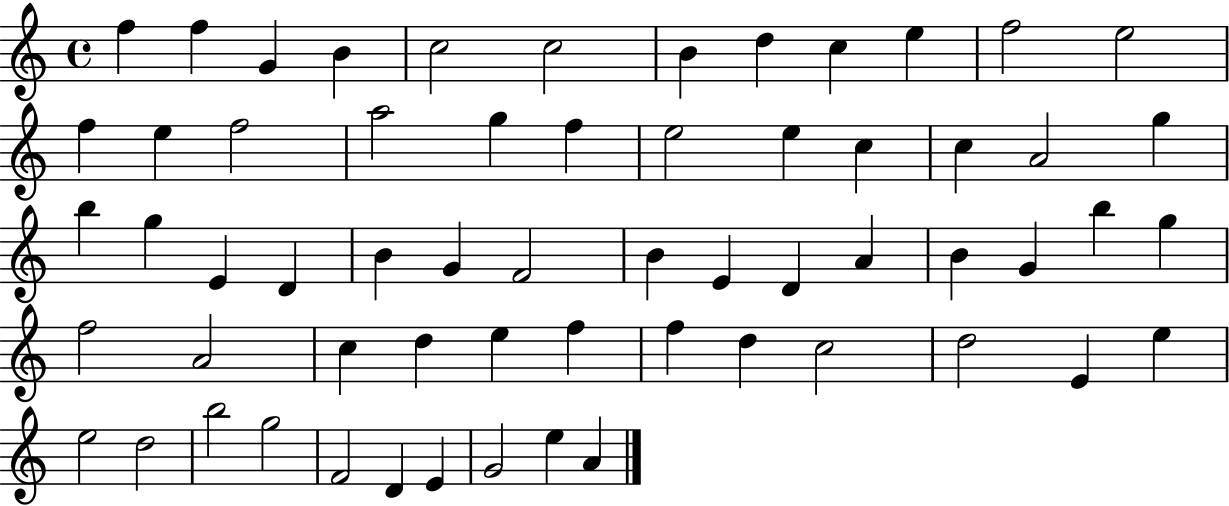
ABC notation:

X:1
T:
M:C
L:1/8
K:C
f2 f2 G2 B2 | c4 c4 | B2 d2 c2 e2 | f4 e4 |
f2 e2 f4 | a4 g2 f2 | e4 e2 c2 | c2 A4 g2 |
b2 g2 E2 D2 | B2 G2 F4 | B2 E2 D2 A2 | B2 G2 b2 g2 |
f4 A4 | c2 d2 e2 f2 | f2 d2 c4 | d4 E2 e2 |
e4 d4 | b4 g4 | F4 D2 E2 | G4 e2 A2 |]